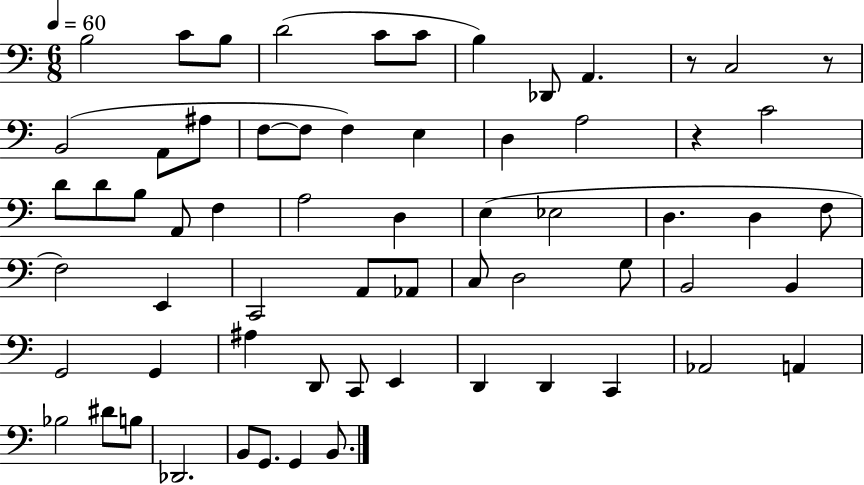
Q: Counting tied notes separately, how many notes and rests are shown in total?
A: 64